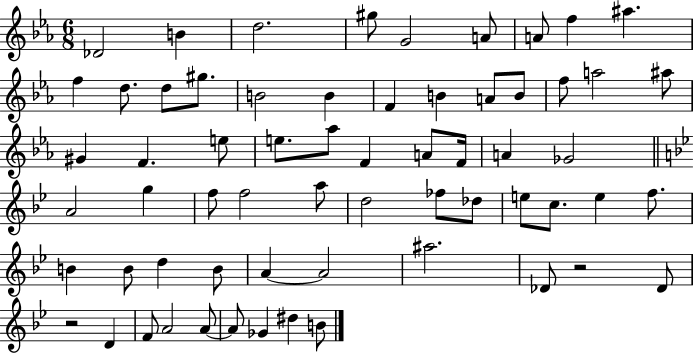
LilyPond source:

{
  \clef treble
  \numericTimeSignature
  \time 6/8
  \key ees \major
  des'2 b'4 | d''2. | gis''8 g'2 a'8 | a'8 f''4 ais''4. | \break f''4 d''8. d''8 gis''8. | b'2 b'4 | f'4 b'4 a'8 b'8 | f''8 a''2 ais''8 | \break gis'4 f'4. e''8 | e''8. aes''8 f'4 a'8 f'16 | a'4 ges'2 | \bar "||" \break \key bes \major a'2 g''4 | f''8 f''2 a''8 | d''2 fes''8 des''8 | e''8 c''8. e''4 f''8. | \break b'4 b'8 d''4 b'8 | a'4~ a'2 | ais''2. | des'8 r2 des'8 | \break r2 d'4 | f'8 a'2 a'8~ | a'8 ges'4 dis''4 b'8 | \bar "|."
}